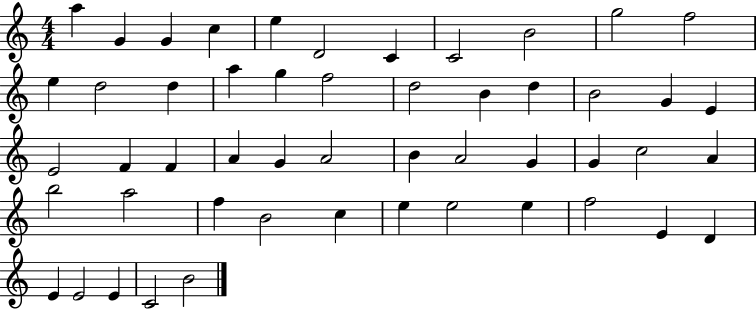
{
  \clef treble
  \numericTimeSignature
  \time 4/4
  \key c \major
  a''4 g'4 g'4 c''4 | e''4 d'2 c'4 | c'2 b'2 | g''2 f''2 | \break e''4 d''2 d''4 | a''4 g''4 f''2 | d''2 b'4 d''4 | b'2 g'4 e'4 | \break e'2 f'4 f'4 | a'4 g'4 a'2 | b'4 a'2 g'4 | g'4 c''2 a'4 | \break b''2 a''2 | f''4 b'2 c''4 | e''4 e''2 e''4 | f''2 e'4 d'4 | \break e'4 e'2 e'4 | c'2 b'2 | \bar "|."
}